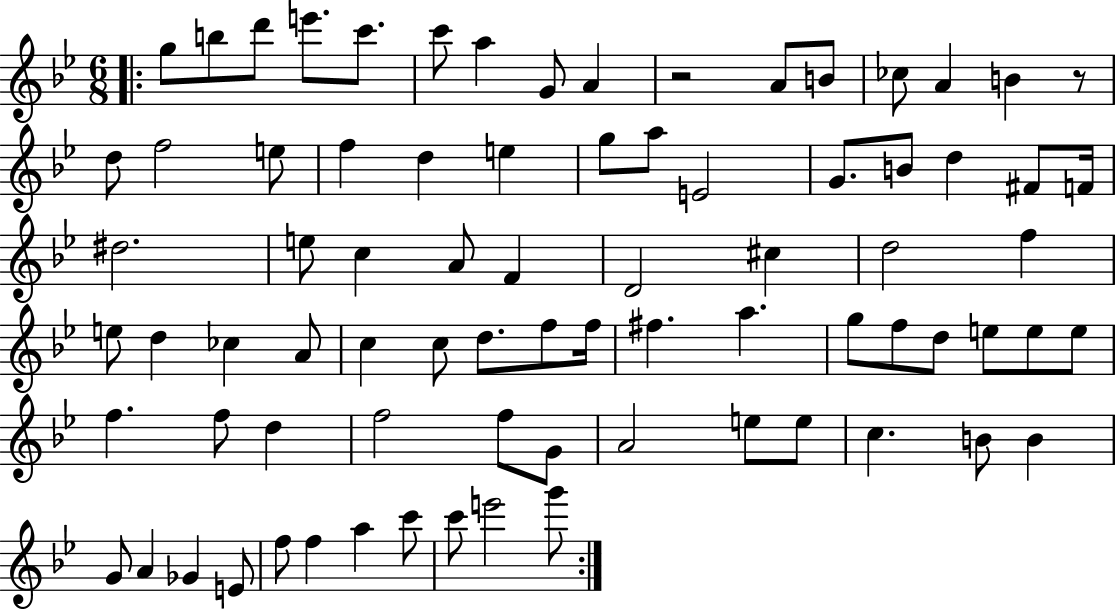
X:1
T:
M:6/8
L:1/8
K:Bb
|: g =b d' =e'3/2 c'3/2 | c' a2 G A2 | z4 A =B | _c A2 =B2 z |
d f4 =e | f2 d2 =e2 | g a =E4 | G3/2 =B d2 ^F =F/2 |
^d6 | =e c2 A F2 | D4 ^c2 | d4 f2 |
=e d2 _c2 A | c2 c d3/2 f f/2 | ^f3 a3 | g f d =e =e =e |
f3 f d2 | f4 f G | A4 =e =e | c3 =B =B2 |
G A2 _G2 =E | f f2 a2 c' | c' =e'4 g' :|